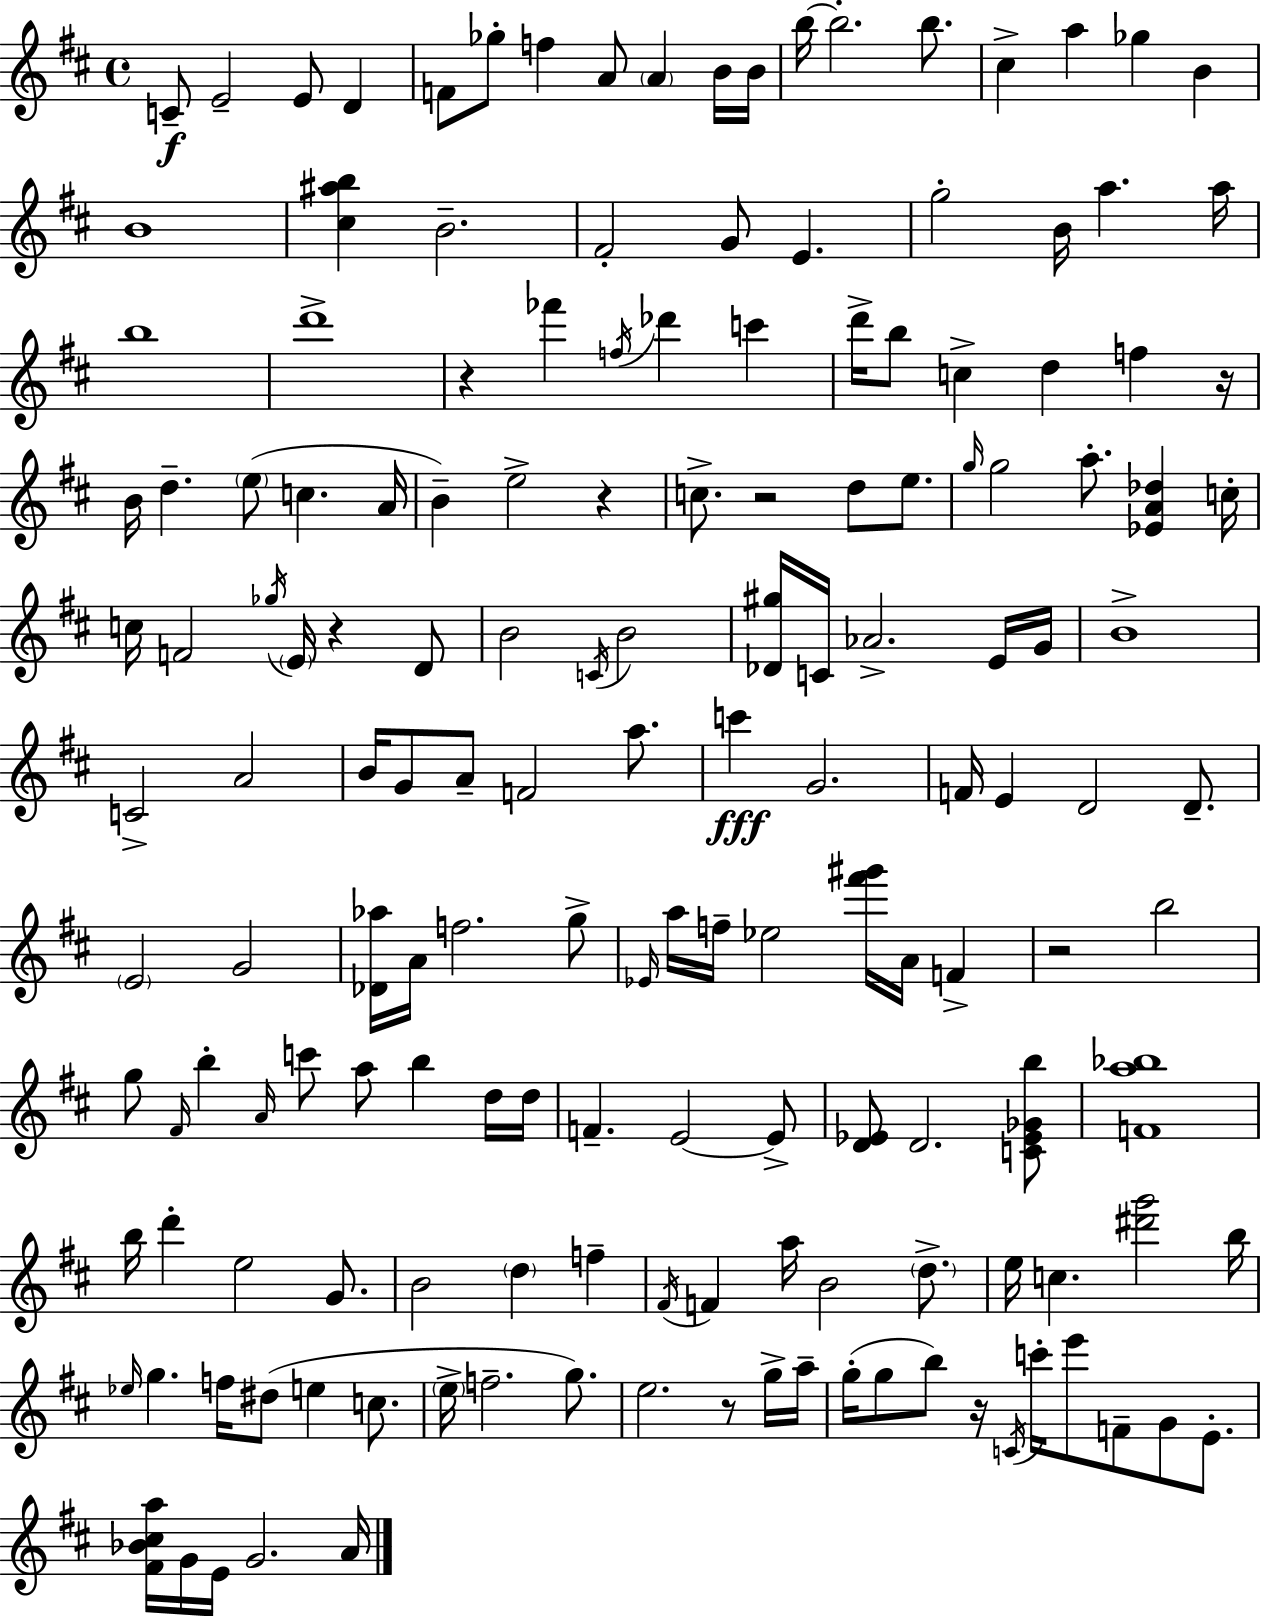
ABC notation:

X:1
T:
M:C
L:1/8
K:D
!f!!tenuto!=C !tenuto!E4 E D2 | =F ._g =f2 A A2 B/2 B/2 | b/2- .b6 b3/2 | !accent!c2 a2 _g2 B2 |
B8 | [c^ab]2 !tenuto!B6 | .F4 G E3 | .g4 B/2 a3 a/2 |
b8 | !accent!d'8 | z2 _f'2 {/=f/2} _d'2 =c'2 | !accent!d'/2 b !accent!=c2 d2 =f2 z/2 |
B/2 !tenuto!d3 (e =c3 A/2 | !tenuto!B2) !accent!e4 z2 | !accent!=c3/2 z4 d e3/2 | {g/2} g4 .a3/2 [_EA_d]2 .=c/2 |
=c/2 =F4 {/_g/2} E/2 z2 D | B4 {/=C/2} B4 | [_D^g]/2 =C/2 !accent!_A6 E/2 =G/2 | !accent!B8 |
!accent!=C4 A4 | B/2 G !tenuto!A =F4 a3/2 | !fff!=c'2 G6 | =F/2 E2 D4 !tenuto!D3/2 |
E4 G4 | [_D_a]/2 =A/2 =f6 !accent!g | {_E/2} a/2 !tenuto!=f/2 _e4 [^f'^g']/2 A/2 !accent!=F2 | z4 b4 |
g {F/2} .b2 {A/2} =c' a b2 d/2 d/2 | !tenuto!=F3 E4- !accent!E | [D_E] D6 [=C_E_Gb] | [=Fa_b]8 |
b/2 .d'2 e4 G3/2 | B4 d2 !tenuto!=f2 | {/F/2} =F2 a/2 B4 !accent!d3/2 | e/2 =c3 [^d'g']4 b/2 |
{_e/2} g3 =f/2 (^d =e2 =c3/2 | !accent!e/2 !tenuto!=f6 g3/2) | e6 z !accent!g/2 !tenuto!a/2 | (.g/2 g b) z/2 {/=C/2} .=c'/2 e' !tenuto!=F G .E3/2 |
[F_Bca]/2 G/2 E/2 G6 A/2 |]